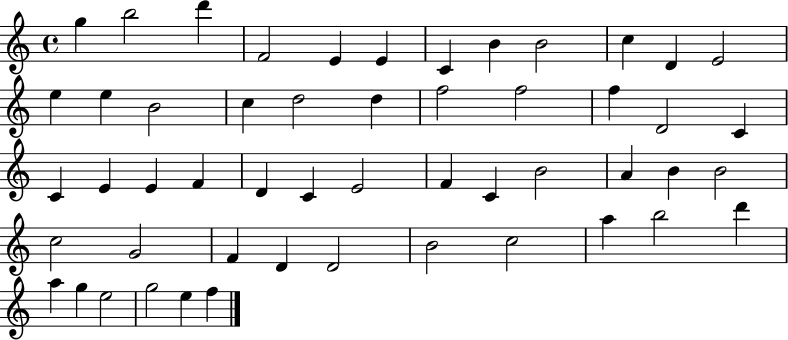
G5/q B5/h D6/q F4/h E4/q E4/q C4/q B4/q B4/h C5/q D4/q E4/h E5/q E5/q B4/h C5/q D5/h D5/q F5/h F5/h F5/q D4/h C4/q C4/q E4/q E4/q F4/q D4/q C4/q E4/h F4/q C4/q B4/h A4/q B4/q B4/h C5/h G4/h F4/q D4/q D4/h B4/h C5/h A5/q B5/h D6/q A5/q G5/q E5/h G5/h E5/q F5/q